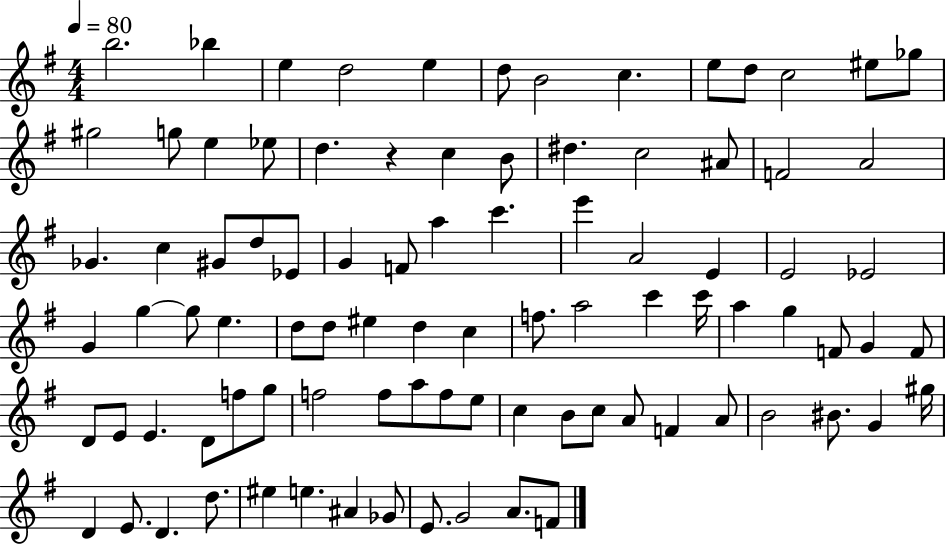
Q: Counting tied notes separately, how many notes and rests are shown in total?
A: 91